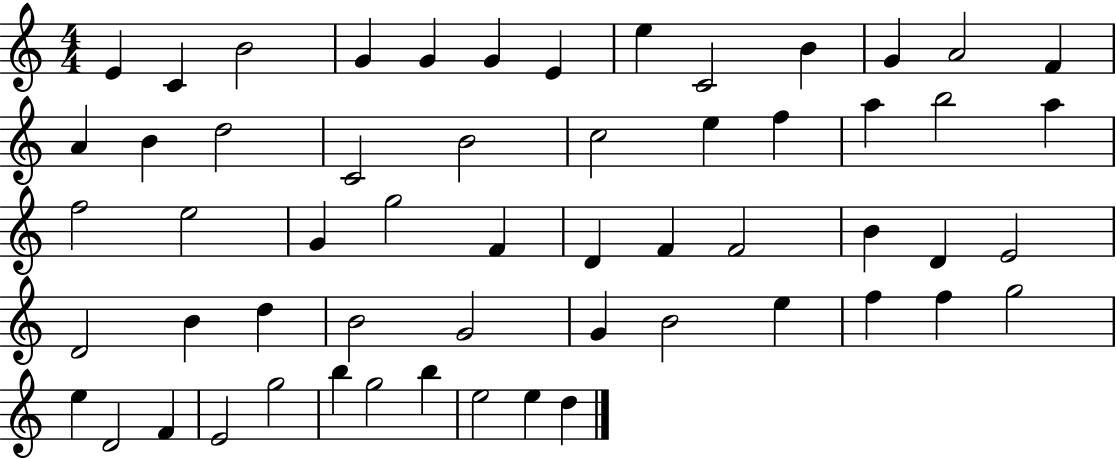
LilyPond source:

{
  \clef treble
  \numericTimeSignature
  \time 4/4
  \key c \major
  e'4 c'4 b'2 | g'4 g'4 g'4 e'4 | e''4 c'2 b'4 | g'4 a'2 f'4 | \break a'4 b'4 d''2 | c'2 b'2 | c''2 e''4 f''4 | a''4 b''2 a''4 | \break f''2 e''2 | g'4 g''2 f'4 | d'4 f'4 f'2 | b'4 d'4 e'2 | \break d'2 b'4 d''4 | b'2 g'2 | g'4 b'2 e''4 | f''4 f''4 g''2 | \break e''4 d'2 f'4 | e'2 g''2 | b''4 g''2 b''4 | e''2 e''4 d''4 | \break \bar "|."
}